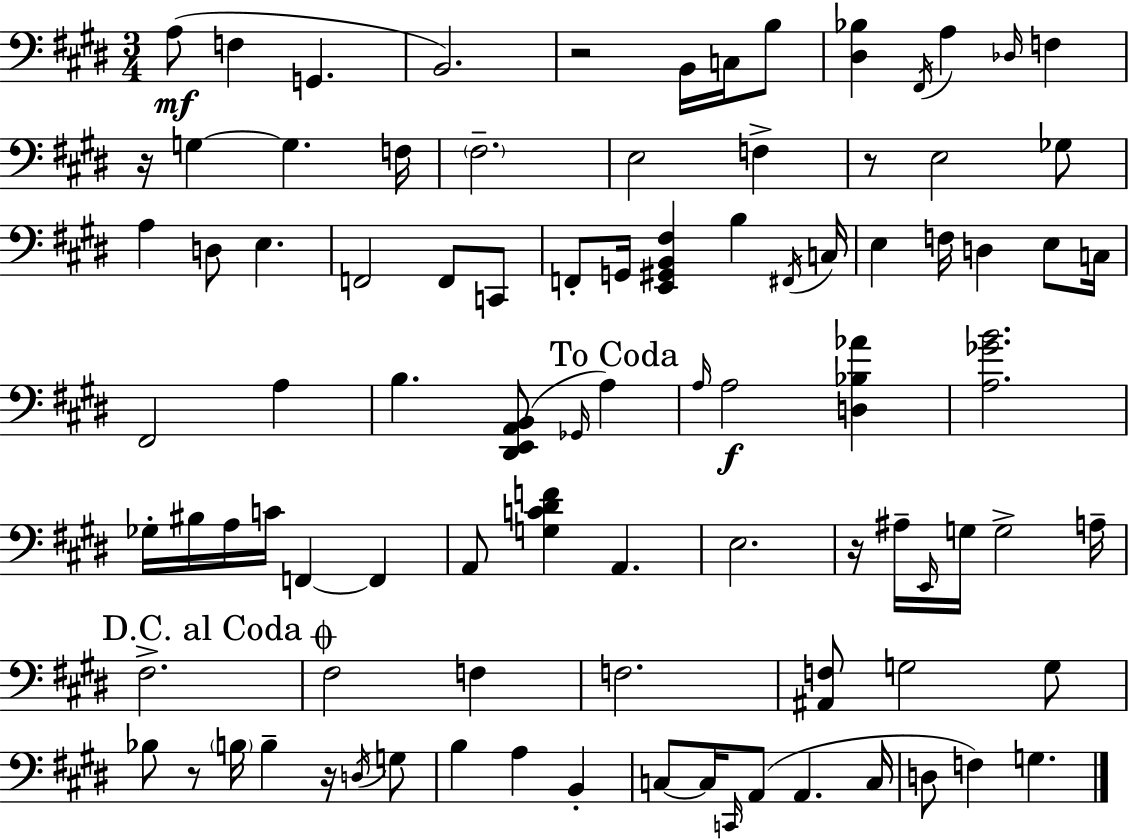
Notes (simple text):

A3/e F3/q G2/q. B2/h. R/h B2/s C3/s B3/e [D#3,Bb3]/q {F#2/s} A3/q {Db3/s} F3/q R/s G3/q G3/q. F3/s F#3/h. E3/h F3/q R/e E3/h Gb3/e A3/q D3/e E3/q. F2/h F2/e C2/e F2/e G2/s [E2,G#2,B2,F#3]/q B3/q {F#2/s} C3/s E3/q F3/s D3/q E3/e C3/s F#2/h A3/q B3/q. [D#2,E2,A2,B2]/e {Gb2/s} A3/q {A3/s} A3/h [D3,Bb3,Ab4]/q [A3,Gb4,B4]/h. Gb3/s B#3/s A3/s C4/s F2/q F2/q A2/e [G3,C4,D#4,F4]/q A2/q. E3/h. R/s A#3/s {E2/s} G3/s G3/h A3/s F#3/h. F#3/h F3/q F3/h. [A#2,F3]/e G3/h G3/e Bb3/e R/e B3/s B3/q R/s {D3/s} G3/e B3/q A3/q B2/q C3/e C3/s {C2/s} A2/e A2/q. C3/s D3/e F3/q G3/q.